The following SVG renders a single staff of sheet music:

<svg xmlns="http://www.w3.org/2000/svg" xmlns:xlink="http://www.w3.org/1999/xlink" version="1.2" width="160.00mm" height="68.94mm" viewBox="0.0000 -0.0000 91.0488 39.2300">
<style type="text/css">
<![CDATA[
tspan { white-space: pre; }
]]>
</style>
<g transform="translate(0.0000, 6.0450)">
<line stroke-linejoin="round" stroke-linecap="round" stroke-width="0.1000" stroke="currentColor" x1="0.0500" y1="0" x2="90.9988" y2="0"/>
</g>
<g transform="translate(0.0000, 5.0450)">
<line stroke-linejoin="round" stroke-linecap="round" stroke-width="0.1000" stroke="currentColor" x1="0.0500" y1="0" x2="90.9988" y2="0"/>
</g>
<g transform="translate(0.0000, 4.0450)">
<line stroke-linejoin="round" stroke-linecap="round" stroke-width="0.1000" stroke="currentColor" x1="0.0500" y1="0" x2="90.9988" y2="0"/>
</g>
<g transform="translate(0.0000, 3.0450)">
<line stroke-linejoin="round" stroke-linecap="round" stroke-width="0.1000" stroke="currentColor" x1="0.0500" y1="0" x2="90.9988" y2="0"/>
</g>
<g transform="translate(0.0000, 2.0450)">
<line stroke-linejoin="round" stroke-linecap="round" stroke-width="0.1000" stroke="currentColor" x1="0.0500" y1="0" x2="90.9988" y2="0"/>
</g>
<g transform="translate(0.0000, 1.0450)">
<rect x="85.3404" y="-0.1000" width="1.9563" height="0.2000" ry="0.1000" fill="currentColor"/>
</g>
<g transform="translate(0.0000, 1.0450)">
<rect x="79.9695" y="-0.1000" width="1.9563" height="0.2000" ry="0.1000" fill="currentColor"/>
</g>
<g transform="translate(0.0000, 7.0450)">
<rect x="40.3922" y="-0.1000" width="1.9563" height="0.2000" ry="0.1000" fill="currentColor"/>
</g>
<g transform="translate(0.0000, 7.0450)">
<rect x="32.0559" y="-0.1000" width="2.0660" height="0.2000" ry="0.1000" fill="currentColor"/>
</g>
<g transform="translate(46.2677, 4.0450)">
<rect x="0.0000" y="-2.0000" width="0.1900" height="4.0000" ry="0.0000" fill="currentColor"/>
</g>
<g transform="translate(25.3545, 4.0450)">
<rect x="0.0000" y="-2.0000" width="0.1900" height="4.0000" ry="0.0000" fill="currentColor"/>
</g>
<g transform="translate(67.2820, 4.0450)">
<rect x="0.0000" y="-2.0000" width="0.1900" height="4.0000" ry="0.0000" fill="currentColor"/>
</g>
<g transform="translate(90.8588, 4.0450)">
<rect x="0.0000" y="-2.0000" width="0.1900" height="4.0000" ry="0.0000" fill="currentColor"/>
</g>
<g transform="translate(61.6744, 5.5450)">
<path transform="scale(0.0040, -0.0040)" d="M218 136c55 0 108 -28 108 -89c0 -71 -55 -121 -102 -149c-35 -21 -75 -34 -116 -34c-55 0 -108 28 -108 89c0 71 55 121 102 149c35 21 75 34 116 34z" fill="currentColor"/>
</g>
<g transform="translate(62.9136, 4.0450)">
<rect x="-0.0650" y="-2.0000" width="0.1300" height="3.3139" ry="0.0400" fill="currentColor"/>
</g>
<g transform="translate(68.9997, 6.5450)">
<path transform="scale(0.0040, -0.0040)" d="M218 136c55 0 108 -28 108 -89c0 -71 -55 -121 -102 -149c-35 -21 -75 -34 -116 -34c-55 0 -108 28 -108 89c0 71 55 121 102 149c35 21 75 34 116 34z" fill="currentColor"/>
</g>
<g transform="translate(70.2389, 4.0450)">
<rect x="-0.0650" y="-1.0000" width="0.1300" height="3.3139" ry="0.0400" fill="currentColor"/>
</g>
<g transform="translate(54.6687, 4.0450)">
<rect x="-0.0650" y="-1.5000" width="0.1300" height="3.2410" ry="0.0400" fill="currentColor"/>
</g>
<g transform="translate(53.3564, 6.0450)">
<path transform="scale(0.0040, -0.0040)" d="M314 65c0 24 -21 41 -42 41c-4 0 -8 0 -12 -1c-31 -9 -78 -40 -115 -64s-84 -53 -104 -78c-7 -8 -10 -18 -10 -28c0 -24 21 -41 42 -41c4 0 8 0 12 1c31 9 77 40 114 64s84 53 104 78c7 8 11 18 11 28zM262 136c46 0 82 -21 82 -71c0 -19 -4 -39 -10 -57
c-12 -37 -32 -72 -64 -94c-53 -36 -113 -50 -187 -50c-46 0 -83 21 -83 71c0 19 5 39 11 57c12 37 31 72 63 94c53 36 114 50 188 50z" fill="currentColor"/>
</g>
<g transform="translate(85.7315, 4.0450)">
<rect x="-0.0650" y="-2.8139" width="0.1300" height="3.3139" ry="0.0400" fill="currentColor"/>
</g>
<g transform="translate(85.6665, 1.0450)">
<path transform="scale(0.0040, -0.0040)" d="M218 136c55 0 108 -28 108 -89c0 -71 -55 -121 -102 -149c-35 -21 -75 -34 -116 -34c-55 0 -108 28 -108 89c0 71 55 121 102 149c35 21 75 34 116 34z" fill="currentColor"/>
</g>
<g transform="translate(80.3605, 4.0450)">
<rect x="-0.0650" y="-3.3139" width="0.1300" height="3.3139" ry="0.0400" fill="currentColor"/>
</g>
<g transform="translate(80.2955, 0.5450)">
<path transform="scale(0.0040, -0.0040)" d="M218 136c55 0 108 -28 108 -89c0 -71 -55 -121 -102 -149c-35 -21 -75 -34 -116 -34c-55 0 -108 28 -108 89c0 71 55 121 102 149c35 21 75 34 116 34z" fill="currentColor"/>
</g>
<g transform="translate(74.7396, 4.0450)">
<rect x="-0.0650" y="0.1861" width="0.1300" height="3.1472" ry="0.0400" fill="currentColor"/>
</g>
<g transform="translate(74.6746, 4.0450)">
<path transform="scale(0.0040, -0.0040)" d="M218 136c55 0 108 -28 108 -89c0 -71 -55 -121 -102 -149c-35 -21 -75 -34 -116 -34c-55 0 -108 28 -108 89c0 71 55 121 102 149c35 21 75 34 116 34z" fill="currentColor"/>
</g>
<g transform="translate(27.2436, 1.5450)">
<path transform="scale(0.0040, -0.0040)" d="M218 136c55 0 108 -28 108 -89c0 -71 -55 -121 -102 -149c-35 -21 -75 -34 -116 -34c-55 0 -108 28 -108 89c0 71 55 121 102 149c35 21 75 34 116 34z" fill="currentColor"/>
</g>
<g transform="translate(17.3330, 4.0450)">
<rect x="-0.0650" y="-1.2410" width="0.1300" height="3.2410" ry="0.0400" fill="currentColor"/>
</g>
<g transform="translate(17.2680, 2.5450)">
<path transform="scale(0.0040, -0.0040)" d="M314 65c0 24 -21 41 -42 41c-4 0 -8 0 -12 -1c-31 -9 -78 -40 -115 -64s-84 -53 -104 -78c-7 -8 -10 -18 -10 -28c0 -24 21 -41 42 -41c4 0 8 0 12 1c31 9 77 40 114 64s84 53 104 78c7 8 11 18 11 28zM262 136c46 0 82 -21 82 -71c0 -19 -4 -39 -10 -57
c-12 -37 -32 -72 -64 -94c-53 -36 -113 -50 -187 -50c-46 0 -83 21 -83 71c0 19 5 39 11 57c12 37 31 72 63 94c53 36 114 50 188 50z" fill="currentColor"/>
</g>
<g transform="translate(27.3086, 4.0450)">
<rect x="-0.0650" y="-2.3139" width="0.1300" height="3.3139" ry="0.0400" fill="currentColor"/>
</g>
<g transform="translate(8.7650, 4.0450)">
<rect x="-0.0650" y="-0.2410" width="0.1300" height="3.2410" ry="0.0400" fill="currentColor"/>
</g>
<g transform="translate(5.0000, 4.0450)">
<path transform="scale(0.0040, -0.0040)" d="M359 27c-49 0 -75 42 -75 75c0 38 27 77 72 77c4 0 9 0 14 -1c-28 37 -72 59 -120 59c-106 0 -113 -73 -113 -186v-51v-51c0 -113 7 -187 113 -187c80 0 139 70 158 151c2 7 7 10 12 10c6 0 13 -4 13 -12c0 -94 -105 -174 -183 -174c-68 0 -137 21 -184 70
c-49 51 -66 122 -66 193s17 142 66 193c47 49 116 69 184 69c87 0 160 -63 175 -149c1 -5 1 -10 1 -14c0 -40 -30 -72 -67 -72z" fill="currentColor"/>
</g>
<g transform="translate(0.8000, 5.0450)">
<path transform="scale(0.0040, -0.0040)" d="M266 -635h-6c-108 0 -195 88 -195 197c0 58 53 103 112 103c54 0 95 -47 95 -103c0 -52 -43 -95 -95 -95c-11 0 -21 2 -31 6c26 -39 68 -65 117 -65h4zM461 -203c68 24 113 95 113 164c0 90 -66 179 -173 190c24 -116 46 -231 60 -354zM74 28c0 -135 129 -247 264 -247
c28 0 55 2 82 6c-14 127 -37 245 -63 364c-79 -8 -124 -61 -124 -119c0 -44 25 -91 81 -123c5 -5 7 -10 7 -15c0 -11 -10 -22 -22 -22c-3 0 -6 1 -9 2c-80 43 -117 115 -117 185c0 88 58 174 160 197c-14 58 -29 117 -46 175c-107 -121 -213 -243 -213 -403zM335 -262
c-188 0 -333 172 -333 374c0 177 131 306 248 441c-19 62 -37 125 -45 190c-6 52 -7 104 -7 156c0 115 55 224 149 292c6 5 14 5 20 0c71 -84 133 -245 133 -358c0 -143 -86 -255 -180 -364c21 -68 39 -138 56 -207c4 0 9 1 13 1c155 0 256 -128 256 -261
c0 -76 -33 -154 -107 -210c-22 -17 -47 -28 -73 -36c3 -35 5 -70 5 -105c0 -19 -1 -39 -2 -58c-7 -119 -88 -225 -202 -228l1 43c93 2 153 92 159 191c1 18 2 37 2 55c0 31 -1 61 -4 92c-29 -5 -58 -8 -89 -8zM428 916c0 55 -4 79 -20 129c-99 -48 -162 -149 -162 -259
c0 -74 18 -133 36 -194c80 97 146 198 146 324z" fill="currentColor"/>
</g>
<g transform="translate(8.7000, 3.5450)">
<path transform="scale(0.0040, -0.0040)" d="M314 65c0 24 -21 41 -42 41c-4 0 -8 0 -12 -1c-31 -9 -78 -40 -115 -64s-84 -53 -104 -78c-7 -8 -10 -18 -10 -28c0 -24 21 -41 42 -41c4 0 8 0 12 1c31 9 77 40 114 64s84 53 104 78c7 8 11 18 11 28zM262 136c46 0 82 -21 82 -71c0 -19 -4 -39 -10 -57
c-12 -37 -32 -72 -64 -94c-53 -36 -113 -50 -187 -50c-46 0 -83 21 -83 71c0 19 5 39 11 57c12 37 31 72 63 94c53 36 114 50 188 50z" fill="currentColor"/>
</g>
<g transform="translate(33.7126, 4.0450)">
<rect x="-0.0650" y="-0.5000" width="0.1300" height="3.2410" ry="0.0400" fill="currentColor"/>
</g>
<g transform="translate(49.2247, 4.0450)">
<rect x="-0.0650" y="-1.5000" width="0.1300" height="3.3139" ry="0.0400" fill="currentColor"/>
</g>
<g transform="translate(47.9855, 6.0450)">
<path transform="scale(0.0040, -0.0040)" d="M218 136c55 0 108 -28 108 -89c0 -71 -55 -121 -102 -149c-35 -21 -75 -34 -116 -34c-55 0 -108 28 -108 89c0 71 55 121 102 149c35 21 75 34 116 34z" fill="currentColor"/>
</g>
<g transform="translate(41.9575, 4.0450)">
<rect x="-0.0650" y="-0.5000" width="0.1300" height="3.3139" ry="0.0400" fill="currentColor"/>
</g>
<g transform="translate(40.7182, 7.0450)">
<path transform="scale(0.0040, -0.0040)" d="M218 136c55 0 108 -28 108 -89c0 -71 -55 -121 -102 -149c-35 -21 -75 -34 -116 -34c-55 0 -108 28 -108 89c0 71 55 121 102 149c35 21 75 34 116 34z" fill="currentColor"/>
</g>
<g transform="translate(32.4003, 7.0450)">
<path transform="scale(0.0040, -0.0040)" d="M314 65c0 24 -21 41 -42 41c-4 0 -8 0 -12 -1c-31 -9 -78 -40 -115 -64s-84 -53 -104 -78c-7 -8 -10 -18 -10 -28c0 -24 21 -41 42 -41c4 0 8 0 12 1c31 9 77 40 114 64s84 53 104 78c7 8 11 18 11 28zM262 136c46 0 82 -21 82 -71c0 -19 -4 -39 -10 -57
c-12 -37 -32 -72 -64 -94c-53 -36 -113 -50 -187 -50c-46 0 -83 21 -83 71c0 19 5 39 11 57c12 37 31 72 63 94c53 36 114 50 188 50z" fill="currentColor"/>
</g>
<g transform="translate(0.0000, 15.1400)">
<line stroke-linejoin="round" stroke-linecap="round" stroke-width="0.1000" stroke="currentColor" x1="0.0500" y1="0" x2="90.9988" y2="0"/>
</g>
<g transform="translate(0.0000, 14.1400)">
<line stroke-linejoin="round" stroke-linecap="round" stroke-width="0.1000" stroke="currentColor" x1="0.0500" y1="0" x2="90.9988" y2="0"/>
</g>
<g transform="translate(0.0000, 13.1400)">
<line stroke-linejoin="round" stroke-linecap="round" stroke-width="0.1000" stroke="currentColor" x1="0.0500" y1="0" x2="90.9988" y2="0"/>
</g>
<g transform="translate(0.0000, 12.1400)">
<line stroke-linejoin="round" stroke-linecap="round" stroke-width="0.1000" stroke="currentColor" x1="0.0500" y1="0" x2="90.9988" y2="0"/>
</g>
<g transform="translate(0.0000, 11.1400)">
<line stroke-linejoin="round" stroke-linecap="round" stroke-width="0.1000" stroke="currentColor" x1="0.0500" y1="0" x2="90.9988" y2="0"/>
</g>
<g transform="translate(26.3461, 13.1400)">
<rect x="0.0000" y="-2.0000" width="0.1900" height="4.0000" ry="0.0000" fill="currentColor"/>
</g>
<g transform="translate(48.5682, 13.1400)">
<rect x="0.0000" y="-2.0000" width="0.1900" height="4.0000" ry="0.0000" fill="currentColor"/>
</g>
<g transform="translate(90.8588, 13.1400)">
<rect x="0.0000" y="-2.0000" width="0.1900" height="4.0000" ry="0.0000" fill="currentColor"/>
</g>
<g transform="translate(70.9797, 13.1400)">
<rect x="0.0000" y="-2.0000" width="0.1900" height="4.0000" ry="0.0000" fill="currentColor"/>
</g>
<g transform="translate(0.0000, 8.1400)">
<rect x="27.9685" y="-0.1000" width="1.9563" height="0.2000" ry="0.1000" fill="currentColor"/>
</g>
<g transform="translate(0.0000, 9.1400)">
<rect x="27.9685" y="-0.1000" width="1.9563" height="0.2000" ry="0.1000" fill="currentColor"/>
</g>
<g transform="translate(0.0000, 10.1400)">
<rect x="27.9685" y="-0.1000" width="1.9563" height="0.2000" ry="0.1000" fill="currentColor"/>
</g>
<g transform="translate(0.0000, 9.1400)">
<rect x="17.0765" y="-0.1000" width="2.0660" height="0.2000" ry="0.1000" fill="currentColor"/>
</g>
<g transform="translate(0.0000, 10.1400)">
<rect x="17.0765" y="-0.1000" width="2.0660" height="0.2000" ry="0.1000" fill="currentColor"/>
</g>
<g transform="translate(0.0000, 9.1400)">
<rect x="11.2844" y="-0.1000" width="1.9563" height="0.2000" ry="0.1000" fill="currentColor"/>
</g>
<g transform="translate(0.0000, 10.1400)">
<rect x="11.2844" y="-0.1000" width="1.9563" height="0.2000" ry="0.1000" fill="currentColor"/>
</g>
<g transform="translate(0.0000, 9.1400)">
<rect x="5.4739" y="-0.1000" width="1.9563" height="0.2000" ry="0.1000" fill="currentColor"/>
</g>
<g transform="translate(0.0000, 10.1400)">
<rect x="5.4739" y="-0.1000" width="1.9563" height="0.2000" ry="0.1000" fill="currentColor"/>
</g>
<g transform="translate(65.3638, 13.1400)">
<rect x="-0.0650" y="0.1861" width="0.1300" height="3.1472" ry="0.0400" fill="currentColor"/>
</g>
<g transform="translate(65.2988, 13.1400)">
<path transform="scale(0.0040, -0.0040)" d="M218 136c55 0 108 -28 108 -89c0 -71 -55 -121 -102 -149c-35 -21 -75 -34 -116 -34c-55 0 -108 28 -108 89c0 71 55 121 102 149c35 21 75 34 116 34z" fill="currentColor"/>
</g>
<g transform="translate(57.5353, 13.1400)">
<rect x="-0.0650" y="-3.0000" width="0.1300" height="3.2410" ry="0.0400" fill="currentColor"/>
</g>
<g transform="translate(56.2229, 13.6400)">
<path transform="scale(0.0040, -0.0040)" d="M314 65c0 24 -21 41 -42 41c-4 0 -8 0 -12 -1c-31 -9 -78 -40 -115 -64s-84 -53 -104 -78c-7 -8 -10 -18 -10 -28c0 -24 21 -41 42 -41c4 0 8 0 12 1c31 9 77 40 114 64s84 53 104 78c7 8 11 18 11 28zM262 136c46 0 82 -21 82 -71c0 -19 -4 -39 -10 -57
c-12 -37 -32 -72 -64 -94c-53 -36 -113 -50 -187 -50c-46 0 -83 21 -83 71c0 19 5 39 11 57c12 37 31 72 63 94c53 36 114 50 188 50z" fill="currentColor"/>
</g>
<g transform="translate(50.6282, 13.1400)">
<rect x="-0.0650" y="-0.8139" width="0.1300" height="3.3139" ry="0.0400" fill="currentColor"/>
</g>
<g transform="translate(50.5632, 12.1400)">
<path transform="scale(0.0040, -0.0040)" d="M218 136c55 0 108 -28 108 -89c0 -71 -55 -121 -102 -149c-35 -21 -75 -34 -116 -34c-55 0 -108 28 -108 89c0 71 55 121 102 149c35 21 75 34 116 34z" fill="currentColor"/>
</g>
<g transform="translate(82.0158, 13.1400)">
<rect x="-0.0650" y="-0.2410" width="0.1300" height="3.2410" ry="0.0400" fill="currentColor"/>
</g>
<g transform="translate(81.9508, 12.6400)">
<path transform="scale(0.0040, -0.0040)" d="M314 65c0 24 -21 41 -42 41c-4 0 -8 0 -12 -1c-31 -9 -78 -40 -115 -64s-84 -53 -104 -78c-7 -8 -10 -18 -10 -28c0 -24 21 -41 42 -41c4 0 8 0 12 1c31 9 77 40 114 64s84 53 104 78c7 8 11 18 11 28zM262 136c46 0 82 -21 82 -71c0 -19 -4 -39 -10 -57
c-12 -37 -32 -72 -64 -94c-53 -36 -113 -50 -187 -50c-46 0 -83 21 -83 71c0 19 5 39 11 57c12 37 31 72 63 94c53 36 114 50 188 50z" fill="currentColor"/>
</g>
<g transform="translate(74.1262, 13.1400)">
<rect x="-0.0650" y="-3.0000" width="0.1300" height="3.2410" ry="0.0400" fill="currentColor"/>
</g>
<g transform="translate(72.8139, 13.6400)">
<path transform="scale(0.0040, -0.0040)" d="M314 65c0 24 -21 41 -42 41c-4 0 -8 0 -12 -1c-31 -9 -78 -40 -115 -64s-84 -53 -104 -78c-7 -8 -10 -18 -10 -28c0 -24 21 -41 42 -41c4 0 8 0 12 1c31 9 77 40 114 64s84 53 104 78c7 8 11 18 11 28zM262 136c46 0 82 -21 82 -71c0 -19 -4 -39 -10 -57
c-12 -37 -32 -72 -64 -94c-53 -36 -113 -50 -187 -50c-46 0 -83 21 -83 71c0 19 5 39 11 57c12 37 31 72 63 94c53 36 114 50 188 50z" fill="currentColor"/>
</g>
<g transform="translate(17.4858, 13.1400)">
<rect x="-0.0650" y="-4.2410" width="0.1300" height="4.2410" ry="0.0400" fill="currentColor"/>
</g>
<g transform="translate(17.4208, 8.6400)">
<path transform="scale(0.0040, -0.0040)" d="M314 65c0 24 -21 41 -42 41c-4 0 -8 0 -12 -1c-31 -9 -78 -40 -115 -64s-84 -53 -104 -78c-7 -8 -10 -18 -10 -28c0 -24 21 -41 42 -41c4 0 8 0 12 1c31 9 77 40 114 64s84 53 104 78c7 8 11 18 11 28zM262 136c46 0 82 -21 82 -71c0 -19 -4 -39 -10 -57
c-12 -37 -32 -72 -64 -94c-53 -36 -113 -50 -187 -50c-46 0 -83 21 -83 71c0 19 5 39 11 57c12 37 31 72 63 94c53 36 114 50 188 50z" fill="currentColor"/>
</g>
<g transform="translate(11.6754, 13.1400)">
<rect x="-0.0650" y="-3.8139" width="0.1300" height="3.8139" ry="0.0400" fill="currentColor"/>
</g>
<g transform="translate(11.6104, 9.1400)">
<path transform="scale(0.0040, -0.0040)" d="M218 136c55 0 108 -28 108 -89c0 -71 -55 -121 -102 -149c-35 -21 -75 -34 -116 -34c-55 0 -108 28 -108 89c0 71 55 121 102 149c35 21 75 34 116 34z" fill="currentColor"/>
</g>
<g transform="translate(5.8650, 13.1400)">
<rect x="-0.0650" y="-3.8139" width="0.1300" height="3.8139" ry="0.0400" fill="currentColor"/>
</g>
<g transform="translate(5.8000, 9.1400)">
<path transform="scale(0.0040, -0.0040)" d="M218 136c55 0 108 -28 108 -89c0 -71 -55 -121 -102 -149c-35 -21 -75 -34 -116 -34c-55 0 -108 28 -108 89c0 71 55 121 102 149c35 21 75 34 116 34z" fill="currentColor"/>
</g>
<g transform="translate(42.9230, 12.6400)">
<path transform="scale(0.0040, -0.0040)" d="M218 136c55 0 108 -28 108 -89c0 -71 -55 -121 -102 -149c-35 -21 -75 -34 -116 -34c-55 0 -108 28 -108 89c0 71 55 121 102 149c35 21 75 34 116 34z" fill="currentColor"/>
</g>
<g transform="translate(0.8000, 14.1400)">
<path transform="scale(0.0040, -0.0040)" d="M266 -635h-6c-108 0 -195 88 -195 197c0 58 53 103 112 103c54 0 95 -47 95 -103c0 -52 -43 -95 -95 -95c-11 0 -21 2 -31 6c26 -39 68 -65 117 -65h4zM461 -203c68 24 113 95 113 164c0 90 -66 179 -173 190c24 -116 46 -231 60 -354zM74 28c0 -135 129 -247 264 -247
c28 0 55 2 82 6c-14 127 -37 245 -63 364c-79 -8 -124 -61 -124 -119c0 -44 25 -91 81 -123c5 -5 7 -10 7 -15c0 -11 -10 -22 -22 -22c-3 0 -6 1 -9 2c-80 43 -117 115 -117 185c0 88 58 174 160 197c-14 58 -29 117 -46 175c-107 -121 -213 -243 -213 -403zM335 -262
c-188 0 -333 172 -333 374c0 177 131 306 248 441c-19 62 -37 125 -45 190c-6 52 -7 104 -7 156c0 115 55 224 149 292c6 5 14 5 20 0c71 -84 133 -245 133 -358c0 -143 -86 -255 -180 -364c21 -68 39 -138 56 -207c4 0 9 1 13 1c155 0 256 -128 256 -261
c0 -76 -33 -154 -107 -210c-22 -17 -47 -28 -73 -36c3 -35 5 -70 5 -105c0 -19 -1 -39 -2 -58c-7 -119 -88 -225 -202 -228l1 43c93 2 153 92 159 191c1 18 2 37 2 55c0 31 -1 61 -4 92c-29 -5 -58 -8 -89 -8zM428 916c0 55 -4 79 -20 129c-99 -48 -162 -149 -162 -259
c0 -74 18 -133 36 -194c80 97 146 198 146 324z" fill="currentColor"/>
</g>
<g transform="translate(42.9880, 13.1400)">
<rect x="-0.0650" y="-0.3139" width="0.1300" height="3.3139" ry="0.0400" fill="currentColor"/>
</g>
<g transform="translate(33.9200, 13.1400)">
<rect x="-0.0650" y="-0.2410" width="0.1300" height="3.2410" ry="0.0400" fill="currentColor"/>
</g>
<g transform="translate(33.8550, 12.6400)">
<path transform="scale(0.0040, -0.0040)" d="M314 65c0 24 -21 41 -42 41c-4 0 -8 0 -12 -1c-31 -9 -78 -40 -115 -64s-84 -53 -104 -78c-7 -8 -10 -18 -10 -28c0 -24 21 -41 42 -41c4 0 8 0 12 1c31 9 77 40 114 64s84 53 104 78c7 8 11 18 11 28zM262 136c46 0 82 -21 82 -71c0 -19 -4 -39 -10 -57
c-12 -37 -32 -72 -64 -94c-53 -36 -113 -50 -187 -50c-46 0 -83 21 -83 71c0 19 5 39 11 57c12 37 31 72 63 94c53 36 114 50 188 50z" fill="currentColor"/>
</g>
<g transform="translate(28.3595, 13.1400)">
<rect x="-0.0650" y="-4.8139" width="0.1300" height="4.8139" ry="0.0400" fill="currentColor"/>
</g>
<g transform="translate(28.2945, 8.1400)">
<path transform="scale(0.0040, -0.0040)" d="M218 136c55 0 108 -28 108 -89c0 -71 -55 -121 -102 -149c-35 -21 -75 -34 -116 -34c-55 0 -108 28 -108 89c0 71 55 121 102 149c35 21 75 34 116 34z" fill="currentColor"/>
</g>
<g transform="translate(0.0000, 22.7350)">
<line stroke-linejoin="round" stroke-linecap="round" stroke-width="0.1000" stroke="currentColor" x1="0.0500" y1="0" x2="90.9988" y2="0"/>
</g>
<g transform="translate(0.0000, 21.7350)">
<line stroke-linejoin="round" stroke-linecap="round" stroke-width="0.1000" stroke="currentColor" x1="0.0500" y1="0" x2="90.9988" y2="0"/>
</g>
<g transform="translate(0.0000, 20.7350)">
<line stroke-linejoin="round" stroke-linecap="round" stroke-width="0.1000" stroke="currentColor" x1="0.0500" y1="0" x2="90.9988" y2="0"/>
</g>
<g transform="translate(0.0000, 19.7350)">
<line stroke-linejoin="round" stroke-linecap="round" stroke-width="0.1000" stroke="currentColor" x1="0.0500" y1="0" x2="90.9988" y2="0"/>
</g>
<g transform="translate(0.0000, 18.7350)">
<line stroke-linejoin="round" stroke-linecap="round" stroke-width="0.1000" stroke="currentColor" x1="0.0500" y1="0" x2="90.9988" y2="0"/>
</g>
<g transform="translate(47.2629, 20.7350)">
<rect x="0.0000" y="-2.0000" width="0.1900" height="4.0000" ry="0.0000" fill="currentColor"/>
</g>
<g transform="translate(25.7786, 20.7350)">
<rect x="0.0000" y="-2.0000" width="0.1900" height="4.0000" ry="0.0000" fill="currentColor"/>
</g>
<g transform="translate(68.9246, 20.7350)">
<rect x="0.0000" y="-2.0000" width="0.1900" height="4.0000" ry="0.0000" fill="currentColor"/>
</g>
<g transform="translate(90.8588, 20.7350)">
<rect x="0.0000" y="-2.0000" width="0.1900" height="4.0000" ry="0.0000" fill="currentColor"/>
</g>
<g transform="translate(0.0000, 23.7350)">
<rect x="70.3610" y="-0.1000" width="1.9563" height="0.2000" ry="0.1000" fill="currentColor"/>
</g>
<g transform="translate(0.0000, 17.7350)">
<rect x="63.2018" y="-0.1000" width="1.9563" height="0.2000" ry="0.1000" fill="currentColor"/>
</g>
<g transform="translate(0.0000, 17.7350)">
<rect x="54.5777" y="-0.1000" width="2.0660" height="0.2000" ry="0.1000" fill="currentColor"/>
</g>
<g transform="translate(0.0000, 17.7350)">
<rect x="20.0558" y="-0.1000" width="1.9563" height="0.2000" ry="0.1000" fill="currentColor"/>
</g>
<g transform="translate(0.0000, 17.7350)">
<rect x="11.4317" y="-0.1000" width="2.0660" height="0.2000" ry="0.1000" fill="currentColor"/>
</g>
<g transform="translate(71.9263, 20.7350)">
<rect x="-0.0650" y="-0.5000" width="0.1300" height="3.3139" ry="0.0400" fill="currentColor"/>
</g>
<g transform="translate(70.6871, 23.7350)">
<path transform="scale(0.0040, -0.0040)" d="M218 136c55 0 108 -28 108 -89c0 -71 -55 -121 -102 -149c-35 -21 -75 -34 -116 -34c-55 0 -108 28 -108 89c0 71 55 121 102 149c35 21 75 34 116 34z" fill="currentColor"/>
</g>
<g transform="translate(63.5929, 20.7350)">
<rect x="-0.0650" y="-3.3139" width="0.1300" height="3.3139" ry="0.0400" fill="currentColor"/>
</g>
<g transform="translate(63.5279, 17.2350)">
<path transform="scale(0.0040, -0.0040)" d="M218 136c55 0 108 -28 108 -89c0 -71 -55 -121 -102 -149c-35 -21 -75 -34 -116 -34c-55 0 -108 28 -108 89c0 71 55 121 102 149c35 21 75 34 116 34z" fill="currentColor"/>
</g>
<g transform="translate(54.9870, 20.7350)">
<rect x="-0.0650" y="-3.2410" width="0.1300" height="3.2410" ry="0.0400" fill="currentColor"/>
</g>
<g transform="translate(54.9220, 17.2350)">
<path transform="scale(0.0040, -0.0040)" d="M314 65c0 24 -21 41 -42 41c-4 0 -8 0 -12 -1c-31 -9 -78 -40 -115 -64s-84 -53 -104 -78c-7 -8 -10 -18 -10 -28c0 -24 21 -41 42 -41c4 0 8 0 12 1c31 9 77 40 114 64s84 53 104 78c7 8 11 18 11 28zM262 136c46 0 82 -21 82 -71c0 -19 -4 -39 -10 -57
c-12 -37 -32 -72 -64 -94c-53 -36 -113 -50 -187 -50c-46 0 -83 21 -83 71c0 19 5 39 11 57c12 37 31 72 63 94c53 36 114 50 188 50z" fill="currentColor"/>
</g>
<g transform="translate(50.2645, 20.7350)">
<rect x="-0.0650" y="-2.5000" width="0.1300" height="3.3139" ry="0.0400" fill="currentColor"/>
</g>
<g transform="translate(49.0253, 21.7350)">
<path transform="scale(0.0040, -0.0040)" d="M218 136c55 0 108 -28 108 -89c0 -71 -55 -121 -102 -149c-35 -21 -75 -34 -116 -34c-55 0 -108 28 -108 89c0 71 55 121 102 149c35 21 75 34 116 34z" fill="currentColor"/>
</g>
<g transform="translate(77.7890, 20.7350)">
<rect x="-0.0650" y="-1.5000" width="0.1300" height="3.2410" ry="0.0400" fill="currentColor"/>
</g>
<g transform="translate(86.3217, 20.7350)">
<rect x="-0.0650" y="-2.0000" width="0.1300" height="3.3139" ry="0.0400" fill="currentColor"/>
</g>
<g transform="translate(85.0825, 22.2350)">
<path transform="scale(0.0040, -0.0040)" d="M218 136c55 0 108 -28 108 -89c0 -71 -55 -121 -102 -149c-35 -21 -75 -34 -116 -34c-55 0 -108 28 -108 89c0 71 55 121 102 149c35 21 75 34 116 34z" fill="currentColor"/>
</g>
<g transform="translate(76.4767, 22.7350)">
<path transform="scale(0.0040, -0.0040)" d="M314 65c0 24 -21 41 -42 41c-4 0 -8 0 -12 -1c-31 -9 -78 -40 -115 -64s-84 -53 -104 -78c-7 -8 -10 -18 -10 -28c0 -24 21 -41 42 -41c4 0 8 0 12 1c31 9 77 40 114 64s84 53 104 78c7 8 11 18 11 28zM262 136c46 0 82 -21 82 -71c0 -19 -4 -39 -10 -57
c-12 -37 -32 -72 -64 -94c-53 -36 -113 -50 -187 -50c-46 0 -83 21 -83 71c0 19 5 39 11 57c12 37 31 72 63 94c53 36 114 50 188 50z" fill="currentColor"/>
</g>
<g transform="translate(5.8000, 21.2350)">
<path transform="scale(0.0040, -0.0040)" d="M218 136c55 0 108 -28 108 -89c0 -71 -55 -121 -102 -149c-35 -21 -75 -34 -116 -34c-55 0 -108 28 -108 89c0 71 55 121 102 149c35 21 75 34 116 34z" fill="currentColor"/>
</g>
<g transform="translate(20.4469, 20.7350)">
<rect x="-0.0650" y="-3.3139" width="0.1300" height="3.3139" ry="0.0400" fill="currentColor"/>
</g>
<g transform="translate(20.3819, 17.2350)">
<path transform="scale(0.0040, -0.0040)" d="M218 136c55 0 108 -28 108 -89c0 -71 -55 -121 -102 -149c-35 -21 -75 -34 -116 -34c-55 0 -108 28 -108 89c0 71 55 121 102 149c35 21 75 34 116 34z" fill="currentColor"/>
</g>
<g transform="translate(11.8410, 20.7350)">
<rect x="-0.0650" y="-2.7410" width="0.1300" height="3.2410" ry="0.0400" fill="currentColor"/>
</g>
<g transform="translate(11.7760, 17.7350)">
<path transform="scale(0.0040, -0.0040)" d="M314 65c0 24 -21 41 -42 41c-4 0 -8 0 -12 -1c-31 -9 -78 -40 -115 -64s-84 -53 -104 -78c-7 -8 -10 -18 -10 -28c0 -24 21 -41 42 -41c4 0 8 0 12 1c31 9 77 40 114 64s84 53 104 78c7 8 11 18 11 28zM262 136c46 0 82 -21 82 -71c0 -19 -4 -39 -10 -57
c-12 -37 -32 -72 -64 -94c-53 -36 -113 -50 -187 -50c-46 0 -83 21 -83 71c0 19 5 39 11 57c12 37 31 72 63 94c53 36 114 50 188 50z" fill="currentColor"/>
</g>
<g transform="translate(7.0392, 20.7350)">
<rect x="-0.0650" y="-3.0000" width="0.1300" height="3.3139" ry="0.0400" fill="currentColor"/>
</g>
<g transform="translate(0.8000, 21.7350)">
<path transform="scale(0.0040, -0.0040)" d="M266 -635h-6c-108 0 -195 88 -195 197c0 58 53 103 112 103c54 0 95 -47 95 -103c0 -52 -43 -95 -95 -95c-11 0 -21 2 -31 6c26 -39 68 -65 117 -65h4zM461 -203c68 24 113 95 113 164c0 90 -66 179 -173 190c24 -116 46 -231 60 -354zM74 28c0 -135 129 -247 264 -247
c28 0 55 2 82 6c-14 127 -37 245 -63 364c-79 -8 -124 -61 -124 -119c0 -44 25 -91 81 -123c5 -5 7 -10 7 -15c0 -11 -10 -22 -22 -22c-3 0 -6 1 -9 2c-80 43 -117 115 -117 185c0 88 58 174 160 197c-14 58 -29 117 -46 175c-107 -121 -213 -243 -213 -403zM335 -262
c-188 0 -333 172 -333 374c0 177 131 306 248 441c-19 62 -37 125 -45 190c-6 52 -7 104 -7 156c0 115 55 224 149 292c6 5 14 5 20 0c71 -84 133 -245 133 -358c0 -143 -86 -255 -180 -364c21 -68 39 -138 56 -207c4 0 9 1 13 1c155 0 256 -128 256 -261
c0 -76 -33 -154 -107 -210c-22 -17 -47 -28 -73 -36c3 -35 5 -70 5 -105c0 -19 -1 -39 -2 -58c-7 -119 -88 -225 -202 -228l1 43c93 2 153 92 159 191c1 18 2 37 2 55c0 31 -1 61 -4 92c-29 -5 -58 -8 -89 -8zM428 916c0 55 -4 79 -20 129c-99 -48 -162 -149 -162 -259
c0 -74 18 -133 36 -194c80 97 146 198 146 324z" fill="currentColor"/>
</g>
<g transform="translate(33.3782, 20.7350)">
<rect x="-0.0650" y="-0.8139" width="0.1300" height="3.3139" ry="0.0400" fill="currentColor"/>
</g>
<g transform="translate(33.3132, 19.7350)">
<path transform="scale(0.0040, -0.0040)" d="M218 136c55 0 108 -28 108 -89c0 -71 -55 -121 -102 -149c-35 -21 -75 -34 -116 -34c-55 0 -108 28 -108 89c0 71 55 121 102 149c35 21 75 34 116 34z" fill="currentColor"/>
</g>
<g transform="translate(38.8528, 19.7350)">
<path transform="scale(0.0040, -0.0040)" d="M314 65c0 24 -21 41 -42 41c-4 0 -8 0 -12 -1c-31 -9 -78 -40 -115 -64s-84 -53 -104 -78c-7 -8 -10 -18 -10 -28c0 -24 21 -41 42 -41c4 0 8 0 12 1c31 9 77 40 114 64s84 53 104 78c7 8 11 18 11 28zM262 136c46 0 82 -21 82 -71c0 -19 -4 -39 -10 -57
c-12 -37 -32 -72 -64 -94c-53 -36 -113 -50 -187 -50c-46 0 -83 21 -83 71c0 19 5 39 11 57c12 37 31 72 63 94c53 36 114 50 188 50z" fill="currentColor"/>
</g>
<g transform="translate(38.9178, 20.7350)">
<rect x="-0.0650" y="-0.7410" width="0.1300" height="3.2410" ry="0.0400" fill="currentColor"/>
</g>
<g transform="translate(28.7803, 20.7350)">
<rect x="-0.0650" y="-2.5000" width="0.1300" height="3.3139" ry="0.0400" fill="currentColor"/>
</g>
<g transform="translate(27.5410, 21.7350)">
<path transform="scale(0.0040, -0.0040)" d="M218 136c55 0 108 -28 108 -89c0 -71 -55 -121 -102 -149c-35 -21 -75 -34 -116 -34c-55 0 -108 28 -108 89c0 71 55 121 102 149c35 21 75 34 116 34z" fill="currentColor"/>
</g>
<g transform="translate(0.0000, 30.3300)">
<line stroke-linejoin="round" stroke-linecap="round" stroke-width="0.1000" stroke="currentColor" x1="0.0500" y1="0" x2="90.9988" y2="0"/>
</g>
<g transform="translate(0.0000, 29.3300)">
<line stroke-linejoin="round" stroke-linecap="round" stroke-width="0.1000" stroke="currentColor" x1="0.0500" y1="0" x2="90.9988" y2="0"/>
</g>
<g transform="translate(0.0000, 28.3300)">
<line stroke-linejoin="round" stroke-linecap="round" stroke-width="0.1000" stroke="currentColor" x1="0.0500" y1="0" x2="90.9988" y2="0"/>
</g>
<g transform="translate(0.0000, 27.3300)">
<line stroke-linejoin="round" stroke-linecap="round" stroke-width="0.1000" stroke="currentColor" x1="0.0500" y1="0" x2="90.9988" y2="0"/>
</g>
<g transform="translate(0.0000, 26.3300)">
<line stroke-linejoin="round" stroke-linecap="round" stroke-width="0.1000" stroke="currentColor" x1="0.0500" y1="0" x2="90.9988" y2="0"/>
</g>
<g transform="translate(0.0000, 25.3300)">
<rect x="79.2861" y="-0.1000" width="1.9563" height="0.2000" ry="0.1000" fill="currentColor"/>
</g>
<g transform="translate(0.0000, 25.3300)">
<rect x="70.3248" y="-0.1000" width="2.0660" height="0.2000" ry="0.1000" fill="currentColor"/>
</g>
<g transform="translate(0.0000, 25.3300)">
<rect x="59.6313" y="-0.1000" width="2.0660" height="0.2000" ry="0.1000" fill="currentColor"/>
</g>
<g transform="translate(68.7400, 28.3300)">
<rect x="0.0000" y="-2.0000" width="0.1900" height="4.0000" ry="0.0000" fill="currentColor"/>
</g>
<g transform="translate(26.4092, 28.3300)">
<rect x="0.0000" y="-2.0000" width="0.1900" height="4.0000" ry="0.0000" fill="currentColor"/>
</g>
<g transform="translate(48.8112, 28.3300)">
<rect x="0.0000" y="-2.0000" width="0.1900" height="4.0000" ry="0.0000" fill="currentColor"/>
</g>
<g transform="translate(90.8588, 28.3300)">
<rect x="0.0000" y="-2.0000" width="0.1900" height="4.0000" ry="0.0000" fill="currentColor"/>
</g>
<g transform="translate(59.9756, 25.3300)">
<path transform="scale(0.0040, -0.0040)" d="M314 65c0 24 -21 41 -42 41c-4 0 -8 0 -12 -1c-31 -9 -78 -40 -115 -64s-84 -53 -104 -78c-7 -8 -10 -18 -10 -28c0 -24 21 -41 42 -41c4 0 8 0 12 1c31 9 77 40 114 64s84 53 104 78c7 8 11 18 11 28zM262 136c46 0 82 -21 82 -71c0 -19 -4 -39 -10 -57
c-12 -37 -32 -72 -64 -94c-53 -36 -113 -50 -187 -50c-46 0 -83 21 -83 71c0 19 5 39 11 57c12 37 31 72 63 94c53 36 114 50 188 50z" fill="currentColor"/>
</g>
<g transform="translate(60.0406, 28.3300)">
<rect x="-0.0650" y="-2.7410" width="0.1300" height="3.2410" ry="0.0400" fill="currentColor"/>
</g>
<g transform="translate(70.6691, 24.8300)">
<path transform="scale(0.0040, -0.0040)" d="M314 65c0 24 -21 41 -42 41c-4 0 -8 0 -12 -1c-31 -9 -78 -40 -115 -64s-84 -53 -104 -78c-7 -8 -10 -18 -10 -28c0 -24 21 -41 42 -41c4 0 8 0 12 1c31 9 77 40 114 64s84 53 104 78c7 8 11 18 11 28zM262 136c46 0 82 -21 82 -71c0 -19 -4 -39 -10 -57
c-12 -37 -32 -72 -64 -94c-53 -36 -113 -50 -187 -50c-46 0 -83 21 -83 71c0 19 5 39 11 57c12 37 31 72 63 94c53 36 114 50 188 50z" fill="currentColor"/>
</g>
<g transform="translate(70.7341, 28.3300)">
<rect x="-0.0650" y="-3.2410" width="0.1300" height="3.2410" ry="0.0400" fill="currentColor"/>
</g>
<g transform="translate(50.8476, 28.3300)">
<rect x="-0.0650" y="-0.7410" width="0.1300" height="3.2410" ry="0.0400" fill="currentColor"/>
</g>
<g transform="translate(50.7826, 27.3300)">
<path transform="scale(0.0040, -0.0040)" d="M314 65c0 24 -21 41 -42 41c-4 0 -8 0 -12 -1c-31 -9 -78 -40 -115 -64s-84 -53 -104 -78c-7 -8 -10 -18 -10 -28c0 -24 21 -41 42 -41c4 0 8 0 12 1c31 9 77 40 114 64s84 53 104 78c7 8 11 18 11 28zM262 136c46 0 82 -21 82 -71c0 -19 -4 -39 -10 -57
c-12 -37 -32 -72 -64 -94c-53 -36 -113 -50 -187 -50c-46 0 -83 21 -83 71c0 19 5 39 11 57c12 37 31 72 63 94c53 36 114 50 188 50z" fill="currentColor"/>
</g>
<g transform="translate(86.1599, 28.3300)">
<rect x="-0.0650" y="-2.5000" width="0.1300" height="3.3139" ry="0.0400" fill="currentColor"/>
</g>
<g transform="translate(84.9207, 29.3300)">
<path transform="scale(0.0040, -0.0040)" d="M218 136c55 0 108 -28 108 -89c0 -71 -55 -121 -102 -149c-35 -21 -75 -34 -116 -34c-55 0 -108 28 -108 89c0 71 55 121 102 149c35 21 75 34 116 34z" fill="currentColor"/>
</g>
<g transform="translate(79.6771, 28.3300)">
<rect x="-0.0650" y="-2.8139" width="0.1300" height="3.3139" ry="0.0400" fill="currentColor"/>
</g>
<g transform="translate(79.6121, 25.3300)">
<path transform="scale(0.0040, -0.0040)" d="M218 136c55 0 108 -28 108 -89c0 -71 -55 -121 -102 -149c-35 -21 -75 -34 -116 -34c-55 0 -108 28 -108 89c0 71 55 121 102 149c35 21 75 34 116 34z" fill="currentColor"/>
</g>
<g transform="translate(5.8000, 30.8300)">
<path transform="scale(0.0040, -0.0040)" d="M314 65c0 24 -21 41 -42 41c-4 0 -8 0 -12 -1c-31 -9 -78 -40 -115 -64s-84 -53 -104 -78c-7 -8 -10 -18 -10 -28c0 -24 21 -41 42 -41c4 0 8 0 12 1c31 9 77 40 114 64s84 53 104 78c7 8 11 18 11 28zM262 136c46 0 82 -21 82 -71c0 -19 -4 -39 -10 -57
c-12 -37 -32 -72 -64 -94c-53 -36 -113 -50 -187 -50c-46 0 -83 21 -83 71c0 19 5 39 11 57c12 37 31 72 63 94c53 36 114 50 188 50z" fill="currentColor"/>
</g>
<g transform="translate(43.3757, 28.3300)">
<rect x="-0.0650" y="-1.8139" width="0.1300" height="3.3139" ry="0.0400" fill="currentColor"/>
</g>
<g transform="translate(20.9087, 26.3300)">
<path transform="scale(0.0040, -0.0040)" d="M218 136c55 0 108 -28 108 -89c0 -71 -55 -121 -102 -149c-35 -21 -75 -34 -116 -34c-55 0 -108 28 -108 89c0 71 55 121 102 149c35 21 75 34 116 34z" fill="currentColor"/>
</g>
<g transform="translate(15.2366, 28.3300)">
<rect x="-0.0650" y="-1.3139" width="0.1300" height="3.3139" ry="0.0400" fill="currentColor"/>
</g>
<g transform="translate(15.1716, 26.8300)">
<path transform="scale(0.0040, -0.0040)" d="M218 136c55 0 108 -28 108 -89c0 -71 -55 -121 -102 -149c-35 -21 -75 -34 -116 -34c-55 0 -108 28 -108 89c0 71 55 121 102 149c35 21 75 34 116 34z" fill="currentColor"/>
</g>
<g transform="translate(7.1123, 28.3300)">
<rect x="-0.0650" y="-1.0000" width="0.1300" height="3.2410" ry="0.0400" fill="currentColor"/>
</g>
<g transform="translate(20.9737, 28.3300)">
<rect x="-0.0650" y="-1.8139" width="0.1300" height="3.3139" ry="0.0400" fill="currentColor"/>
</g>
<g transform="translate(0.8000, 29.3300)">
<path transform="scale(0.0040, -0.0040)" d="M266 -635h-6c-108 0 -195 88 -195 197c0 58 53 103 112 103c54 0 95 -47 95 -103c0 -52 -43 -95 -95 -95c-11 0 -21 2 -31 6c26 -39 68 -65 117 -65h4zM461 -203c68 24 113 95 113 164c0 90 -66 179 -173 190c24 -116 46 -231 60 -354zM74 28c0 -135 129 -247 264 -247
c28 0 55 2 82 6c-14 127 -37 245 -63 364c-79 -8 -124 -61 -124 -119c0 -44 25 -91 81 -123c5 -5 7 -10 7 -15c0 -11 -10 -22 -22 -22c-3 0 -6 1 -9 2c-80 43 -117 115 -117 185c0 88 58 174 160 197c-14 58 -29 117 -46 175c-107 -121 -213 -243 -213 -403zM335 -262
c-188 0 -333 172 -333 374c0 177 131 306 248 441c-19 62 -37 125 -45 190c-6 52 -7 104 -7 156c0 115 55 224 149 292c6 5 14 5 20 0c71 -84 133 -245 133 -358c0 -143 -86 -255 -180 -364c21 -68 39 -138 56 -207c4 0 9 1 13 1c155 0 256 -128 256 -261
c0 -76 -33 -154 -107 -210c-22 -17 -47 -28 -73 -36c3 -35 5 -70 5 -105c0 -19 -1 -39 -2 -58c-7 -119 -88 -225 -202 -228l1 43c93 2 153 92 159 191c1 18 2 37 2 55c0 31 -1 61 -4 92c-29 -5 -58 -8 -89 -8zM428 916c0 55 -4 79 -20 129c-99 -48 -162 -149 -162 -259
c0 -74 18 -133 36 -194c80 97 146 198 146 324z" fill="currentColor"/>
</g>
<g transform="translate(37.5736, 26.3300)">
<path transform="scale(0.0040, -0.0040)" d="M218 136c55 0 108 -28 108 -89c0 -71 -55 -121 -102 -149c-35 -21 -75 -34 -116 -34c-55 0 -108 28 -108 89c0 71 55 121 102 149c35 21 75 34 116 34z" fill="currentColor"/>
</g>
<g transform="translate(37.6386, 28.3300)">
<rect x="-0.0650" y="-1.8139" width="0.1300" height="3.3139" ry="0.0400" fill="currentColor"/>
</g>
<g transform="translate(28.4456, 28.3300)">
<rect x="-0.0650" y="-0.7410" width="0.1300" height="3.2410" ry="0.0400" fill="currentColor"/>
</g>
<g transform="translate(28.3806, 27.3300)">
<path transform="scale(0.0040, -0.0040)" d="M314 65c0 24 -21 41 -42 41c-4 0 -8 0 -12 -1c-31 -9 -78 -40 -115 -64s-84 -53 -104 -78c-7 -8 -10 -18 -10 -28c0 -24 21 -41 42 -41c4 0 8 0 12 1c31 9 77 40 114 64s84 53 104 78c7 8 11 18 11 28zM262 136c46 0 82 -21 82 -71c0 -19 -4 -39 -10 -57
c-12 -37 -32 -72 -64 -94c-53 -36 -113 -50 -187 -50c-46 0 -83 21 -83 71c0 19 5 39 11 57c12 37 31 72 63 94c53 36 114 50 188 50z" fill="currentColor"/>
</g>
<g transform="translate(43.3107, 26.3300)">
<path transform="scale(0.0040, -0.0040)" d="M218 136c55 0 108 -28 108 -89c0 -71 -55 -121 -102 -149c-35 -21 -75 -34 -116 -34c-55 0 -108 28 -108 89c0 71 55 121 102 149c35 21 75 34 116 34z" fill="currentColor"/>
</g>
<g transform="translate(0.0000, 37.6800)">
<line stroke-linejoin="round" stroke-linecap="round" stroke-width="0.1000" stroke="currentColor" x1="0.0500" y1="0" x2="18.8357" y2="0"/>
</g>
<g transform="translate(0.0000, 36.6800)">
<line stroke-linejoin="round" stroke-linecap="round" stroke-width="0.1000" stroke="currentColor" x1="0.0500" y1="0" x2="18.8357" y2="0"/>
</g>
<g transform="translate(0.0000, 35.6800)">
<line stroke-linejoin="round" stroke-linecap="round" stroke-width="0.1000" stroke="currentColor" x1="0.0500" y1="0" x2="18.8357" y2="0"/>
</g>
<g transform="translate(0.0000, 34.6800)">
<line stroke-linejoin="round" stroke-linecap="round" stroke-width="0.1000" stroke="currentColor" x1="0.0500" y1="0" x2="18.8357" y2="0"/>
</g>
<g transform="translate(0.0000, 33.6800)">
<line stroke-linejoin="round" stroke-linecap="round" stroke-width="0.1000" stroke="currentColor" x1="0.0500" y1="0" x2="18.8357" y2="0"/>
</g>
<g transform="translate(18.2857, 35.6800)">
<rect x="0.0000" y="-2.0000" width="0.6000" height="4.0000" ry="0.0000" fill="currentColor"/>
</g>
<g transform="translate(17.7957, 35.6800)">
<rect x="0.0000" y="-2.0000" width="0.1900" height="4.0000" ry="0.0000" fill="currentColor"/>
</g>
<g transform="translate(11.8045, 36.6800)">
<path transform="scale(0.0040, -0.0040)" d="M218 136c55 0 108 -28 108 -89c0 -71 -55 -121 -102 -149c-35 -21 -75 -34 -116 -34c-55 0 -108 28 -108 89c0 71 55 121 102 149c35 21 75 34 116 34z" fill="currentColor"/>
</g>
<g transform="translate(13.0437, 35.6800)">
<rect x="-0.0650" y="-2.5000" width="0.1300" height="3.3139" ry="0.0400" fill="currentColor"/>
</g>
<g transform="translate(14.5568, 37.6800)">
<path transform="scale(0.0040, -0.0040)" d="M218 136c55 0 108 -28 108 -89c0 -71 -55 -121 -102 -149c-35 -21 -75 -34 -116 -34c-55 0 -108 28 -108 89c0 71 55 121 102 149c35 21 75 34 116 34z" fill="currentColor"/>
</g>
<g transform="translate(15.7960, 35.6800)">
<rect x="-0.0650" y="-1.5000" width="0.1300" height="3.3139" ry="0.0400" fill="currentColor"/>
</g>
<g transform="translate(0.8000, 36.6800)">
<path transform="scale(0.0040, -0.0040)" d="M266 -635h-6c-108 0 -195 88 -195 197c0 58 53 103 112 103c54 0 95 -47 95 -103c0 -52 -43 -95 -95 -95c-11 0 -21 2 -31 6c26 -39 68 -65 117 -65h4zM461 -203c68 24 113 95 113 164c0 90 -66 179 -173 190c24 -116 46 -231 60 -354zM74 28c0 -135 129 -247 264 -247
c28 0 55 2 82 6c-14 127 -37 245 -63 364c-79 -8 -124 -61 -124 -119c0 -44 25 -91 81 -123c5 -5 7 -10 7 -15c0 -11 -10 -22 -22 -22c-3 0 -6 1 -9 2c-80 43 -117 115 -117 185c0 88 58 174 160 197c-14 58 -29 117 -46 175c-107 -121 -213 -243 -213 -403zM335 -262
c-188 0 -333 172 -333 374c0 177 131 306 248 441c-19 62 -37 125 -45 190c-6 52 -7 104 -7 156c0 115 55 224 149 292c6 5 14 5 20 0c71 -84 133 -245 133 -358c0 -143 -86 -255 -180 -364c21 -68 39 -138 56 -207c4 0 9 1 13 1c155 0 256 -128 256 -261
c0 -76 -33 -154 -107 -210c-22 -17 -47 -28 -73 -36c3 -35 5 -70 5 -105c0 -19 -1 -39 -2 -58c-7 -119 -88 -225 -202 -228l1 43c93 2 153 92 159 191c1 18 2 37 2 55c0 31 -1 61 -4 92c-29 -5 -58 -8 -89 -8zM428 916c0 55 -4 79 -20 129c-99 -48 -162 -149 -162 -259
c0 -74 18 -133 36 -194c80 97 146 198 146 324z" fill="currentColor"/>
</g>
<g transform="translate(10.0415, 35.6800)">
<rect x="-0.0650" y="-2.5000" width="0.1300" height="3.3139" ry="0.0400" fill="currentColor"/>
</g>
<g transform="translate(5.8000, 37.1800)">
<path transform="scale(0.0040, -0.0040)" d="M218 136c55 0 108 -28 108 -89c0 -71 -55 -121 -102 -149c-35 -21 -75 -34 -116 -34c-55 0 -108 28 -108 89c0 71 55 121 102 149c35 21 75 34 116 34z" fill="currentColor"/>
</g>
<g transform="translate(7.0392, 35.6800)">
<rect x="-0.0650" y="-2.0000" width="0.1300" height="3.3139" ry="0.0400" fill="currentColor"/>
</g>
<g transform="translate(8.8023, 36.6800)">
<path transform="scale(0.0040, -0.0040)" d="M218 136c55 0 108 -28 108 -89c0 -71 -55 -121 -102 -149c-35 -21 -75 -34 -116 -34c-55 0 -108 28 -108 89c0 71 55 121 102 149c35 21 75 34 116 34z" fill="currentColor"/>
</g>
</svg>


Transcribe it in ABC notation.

X:1
T:
M:C
L:1/8
K:C
c4 e4 | g2 C4 C2 | E2 E4 F2 | D2 B2 b2 a2 |
c'2 c'2 d'4 | e'2 c4 c2 | d2 A4 B2 | A4 c4 |
A2 a4 b2 | G2 d2 d4 | G2 b4 b2 | C2 E4 F2 |
D4 e2 f2 | d4 f2 f2 | d4 a4 | b4 a2 G2 |
F2 G2 G2 E2 |]